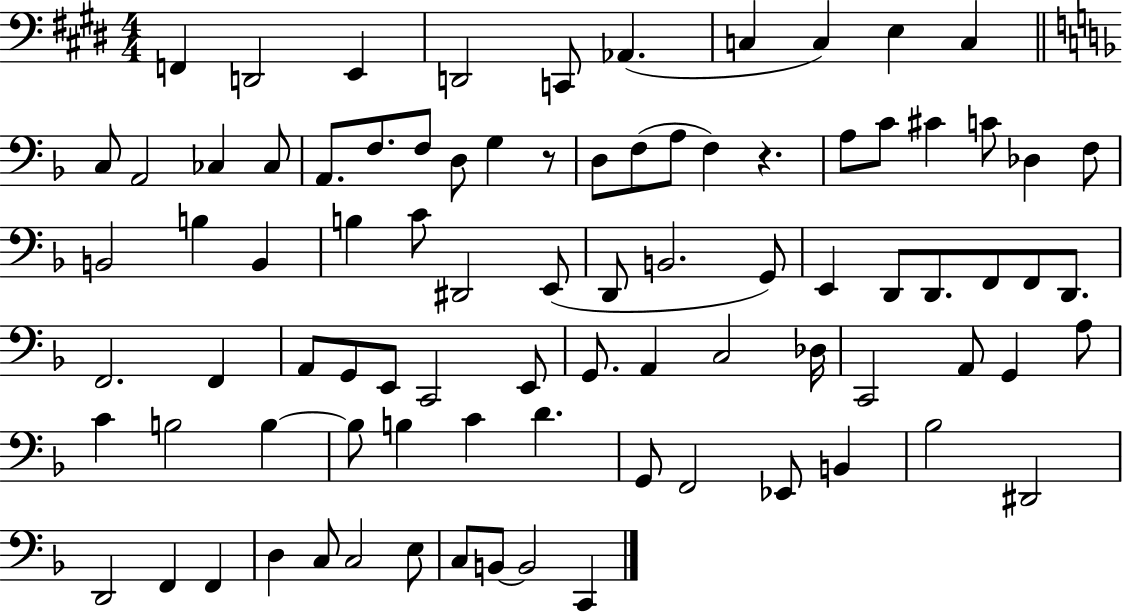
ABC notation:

X:1
T:
M:4/4
L:1/8
K:E clef=bass
=F,,2 =D,,4 E,,2 | =D,,4 =C,, (_A,,3 | =C,2 =C,2) E,2 =C,2 ||
K:F clef=bass
C, A,,4 _C,2 _C, | A,,3/2 F,3/2 F, D, G,2 z | D, (F, A, F,2) z3 | A, C ^C2 =C _D,2 F, |
=B,,4 =B,2 =B,,2 | =B,2 C ^D,,4 (E,, | D,, =B,,6 G,,) | E,,2 D,, D,,3/2 F,, F,, D,,3/2 |
F,,6 F,,2 | A,, G,, E,, C,,4 E,, | G,,3/2 A,,2 C,4 _D,/2 | C,,4 A,, G,,2 A, |
C2 =B,4 =B,2- | =B, =B,2 C2 D3 | G,, F,,4 _E,, =B,,2 | B,4 ^D,,4 |
D,,4 F,,2 F,,2 | D,2 C, C,4 E, | C, =B,,- =B,,4 C,,2 |]